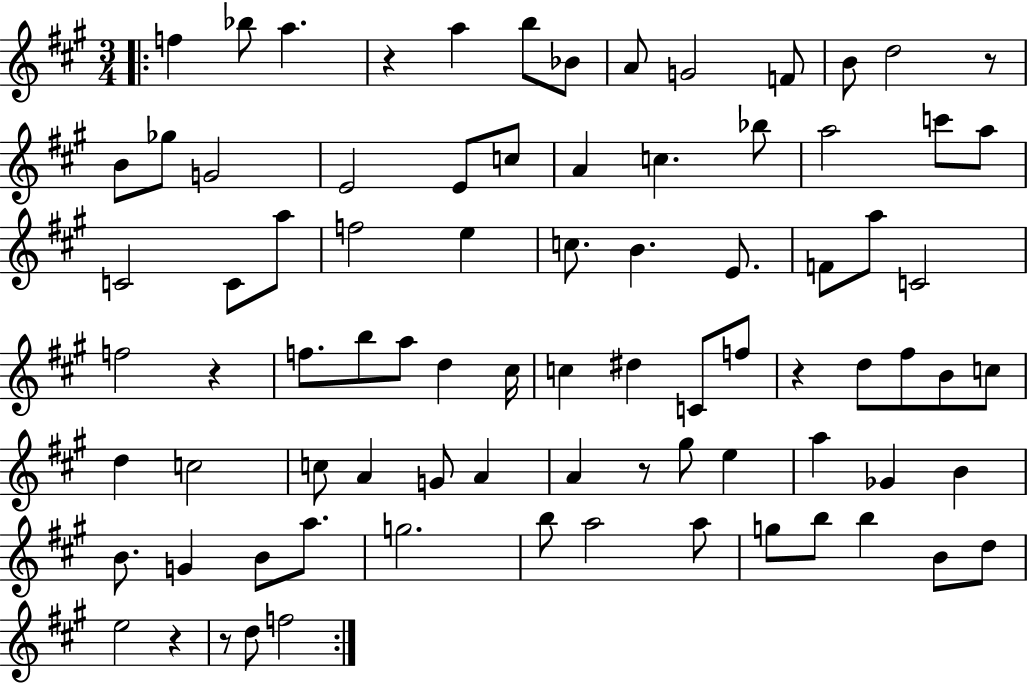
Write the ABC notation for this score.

X:1
T:
M:3/4
L:1/8
K:A
|: =f2 _b a3 | z2 a2 b _B | A =G4 =F | B d4 z |
B _g =G4 | E4 E =c | A2 =c3 _b | a4 =c' a |
=C4 =C a | =f4 e2 | =c3/2 B3 E3/2 | =F a =C4 |
=f4 z2 | =f3/2 b a d2 c/2 | =c2 ^d2 =C =f | z2 d f B =c |
d2 =c4 | =c A2 =G A2 | A2 z g e2 | a2 _G2 B2 |
B3/2 =G2 B a3/2 | =g6 | b a4 a | =g b b2 B d |
e4 z2 | z d =f4 :|